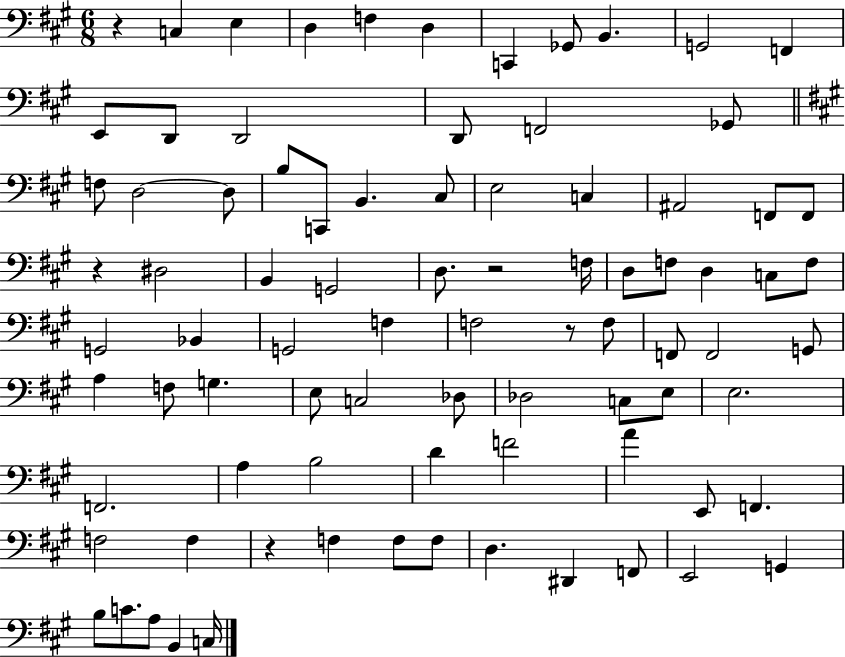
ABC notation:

X:1
T:
M:6/8
L:1/8
K:A clef=bass
z2 =C,2 E,2 | D,2 =F,2 D,2 | =C,,2 _G,, B,,3 | =G,,4 =F,,2 |
E,, D,, D,,4 | D,, =F,,4 _G,, ||
K:A clef=bass
=F, D,4- D, | B, =C,, B,,3 ^C, | E,4 =C,2 | ^A,,4 =F,, =F,, |
z2 ^D,4 | B,,2 =G,,4 | D,3/2 z4 =F,/2 | D, =F, D,2 =C, =F, |
=G,,4 _B,,2 | =G,,4 =F,2 | =F,4 z =F, | =F,, =F,,4 =G,, |
A,2 =F, =G,3 | E, =C,4 _D, | _D,4 =C, E, | E,6 |
=F,,6 | A,2 B,4 | D2 =F4 | A2 E,, =F,,3 |
=F,4 =F,2 | z2 =F,2 =F, =F, | D,3 ^D,,2 =F,, | E,,4 =G,,2 |
B, =C3/2 A, B,,2 =C,/2 |]